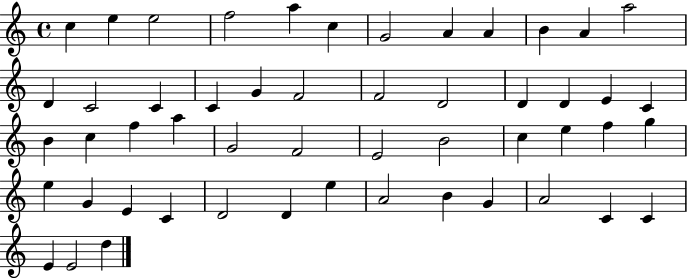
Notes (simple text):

C5/q E5/q E5/h F5/h A5/q C5/q G4/h A4/q A4/q B4/q A4/q A5/h D4/q C4/h C4/q C4/q G4/q F4/h F4/h D4/h D4/q D4/q E4/q C4/q B4/q C5/q F5/q A5/q G4/h F4/h E4/h B4/h C5/q E5/q F5/q G5/q E5/q G4/q E4/q C4/q D4/h D4/q E5/q A4/h B4/q G4/q A4/h C4/q C4/q E4/q E4/h D5/q